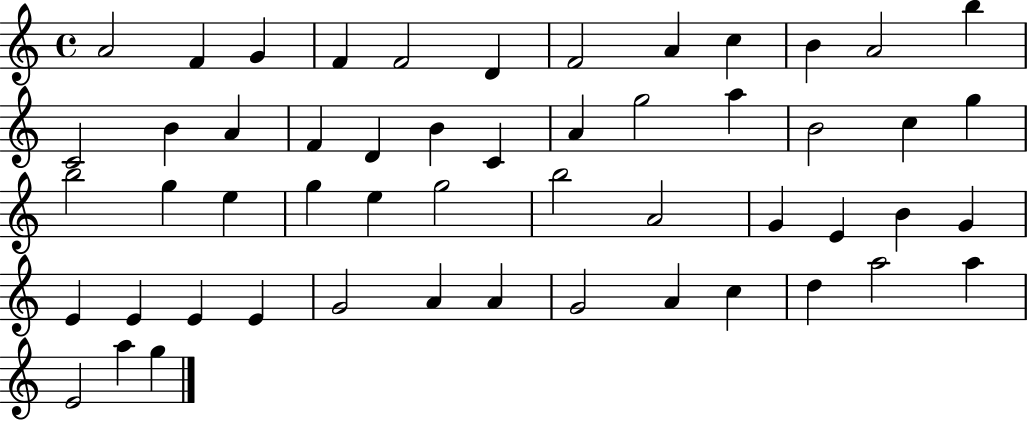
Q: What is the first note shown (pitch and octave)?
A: A4